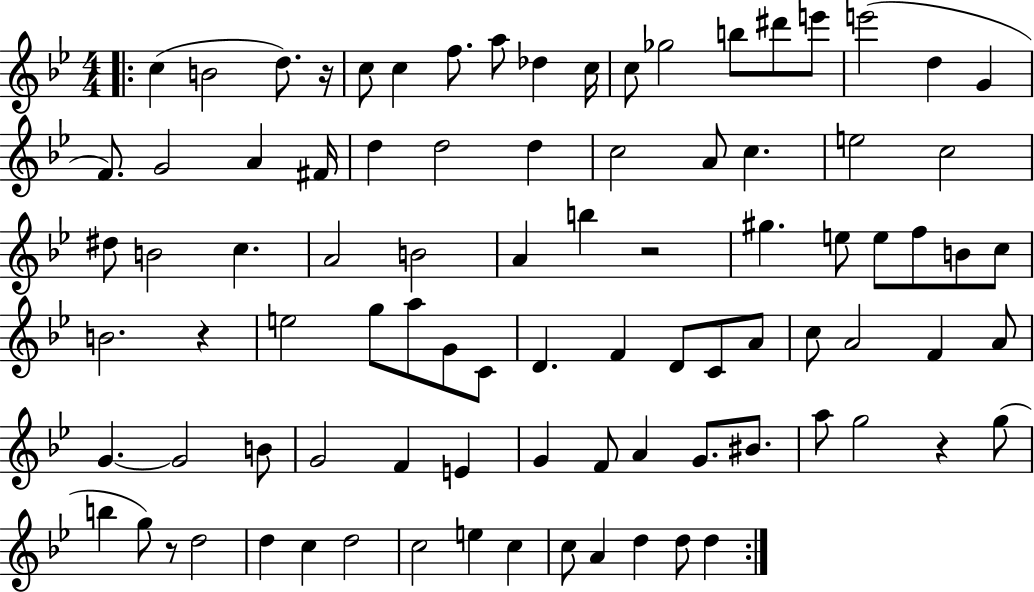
C5/q B4/h D5/e. R/s C5/e C5/q F5/e. A5/e Db5/q C5/s C5/e Gb5/h B5/e D#6/e E6/e E6/h D5/q G4/q F4/e. G4/h A4/q F#4/s D5/q D5/h D5/q C5/h A4/e C5/q. E5/h C5/h D#5/e B4/h C5/q. A4/h B4/h A4/q B5/q R/h G#5/q. E5/e E5/e F5/e B4/e C5/e B4/h. R/q E5/h G5/e A5/e G4/e C4/e D4/q. F4/q D4/e C4/e A4/e C5/e A4/h F4/q A4/e G4/q. G4/h B4/e G4/h F4/q E4/q G4/q F4/e A4/q G4/e. B#4/e. A5/e G5/h R/q G5/e B5/q G5/e R/e D5/h D5/q C5/q D5/h C5/h E5/q C5/q C5/e A4/q D5/q D5/e D5/q